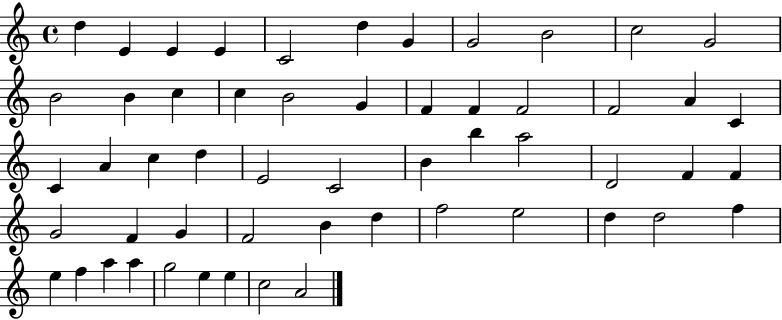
X:1
T:
M:C
L:1/8
K:C
d2 E2 E2 E2 | C4 d2 G2 | G4 B4 | c4 G4 |
B4 B2 c2 | c2 B4 G2 | F2 F2 F4 | F4 A2 C2 |
C2 A2 c2 d2 | E4 C4 | B2 b2 a4 | D4 F2 F2 |
G4 F2 G2 | F4 B2 d2 | f4 e4 | d2 d4 f2 |
e2 f2 a2 a2 | g4 e2 e2 | c4 A4 |]